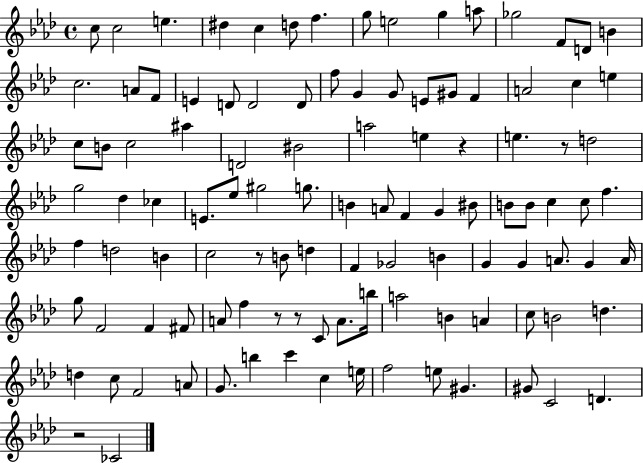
X:1
T:
M:C
L:1/8
K:Ab
c c4 =e3 | ^d2 c2 =d f3 | g =e4 g2 =a | _g4 F =D =B2 |
c6 =A F | =E2 =D =D4 =D | f G2 G =E ^G F2 | =A4 c2 =e2 |
c =B c4 ^a2 | =D4 ^B4 | =a4 =e2 z2 | =e3 z =d4 |
g4 d2 _c2 | =E3/2 _e ^g4 =g3/2 | =B2 =A F2 G2 ^B | =B =B c2 c f3 |
f2 =d4 =B2 | c4 z =B =d2 | F2 _G4 =B2 | G2 G2 =A3/2 G2 =A/2 |
g F4 F2 ^F | =A f2 z z C =A3/2 =b/2 | =a4 =B2 =A2 | c =B4 =d3 |
=d2 c F4 =A | G3/2 =b2 c'2 c2 =e/2 | f4 =e ^G3 | ^G C4 =D3 |
z4 _C4 |]